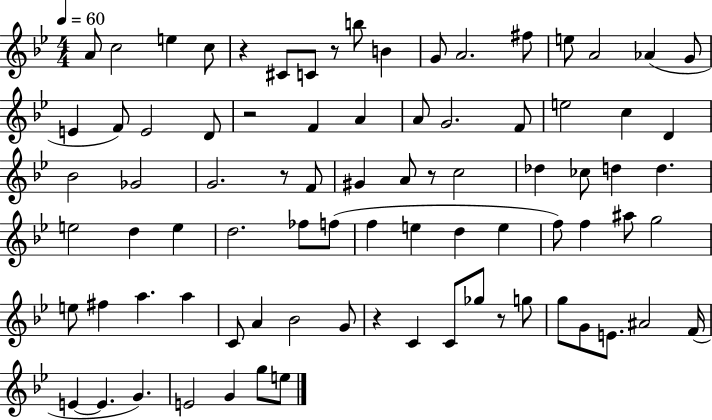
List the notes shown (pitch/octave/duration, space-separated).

A4/e C5/h E5/q C5/e R/q C#4/e C4/e R/e B5/e B4/q G4/e A4/h. F#5/e E5/e A4/h Ab4/q G4/e E4/q F4/e E4/h D4/e R/h F4/q A4/q A4/e G4/h. F4/e E5/h C5/q D4/q Bb4/h Gb4/h G4/h. R/e F4/e G#4/q A4/e R/e C5/h Db5/q Cb5/e D5/q D5/q. E5/h D5/q E5/q D5/h. Fb5/e F5/e F5/q E5/q D5/q E5/q F5/e F5/q A#5/e G5/h E5/e F#5/q A5/q. A5/q C4/e A4/q Bb4/h G4/e R/q C4/q C4/e Gb5/e R/e G5/e G5/e G4/e E4/e. A#4/h F4/s E4/q E4/q. G4/q. E4/h G4/q G5/e E5/e